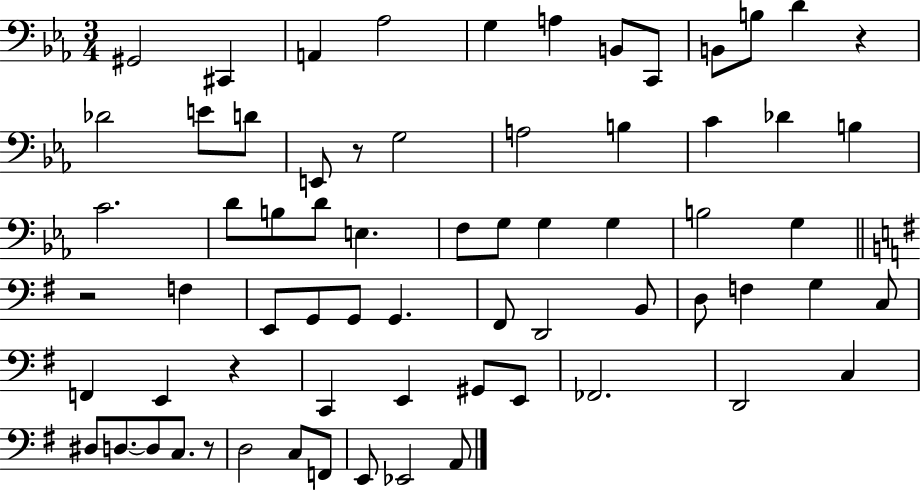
X:1
T:
M:3/4
L:1/8
K:Eb clef=bass
^G,,4 ^C,,2 | =A,,2 _A,4 | G,2 =A,2 =B,, C,, | =B,, =B, D2 z2 |
_D4 =E =D | =E,, z G,4 | =A,4 =B,2 | C2 _D2 =B,2 |
C6 | D =B, D =E,3 | F, G, G,2 G,2 | =B,4 G,2 ||
K:G clef=bass
z4 =F,2 | E,, G,, G,, G,,3 | F,, D,,4 B,, | D, =F,2 G,2 C, |
=F,,2 E,,2 z2 | C,,2 E,,2 ^G,, E,, | _F,,6 | D,,4 C,2 |
^D, =D,3/2- =D, C,3/2 z | D,4 C, =F,, | E,, _E,,4 A,, |]